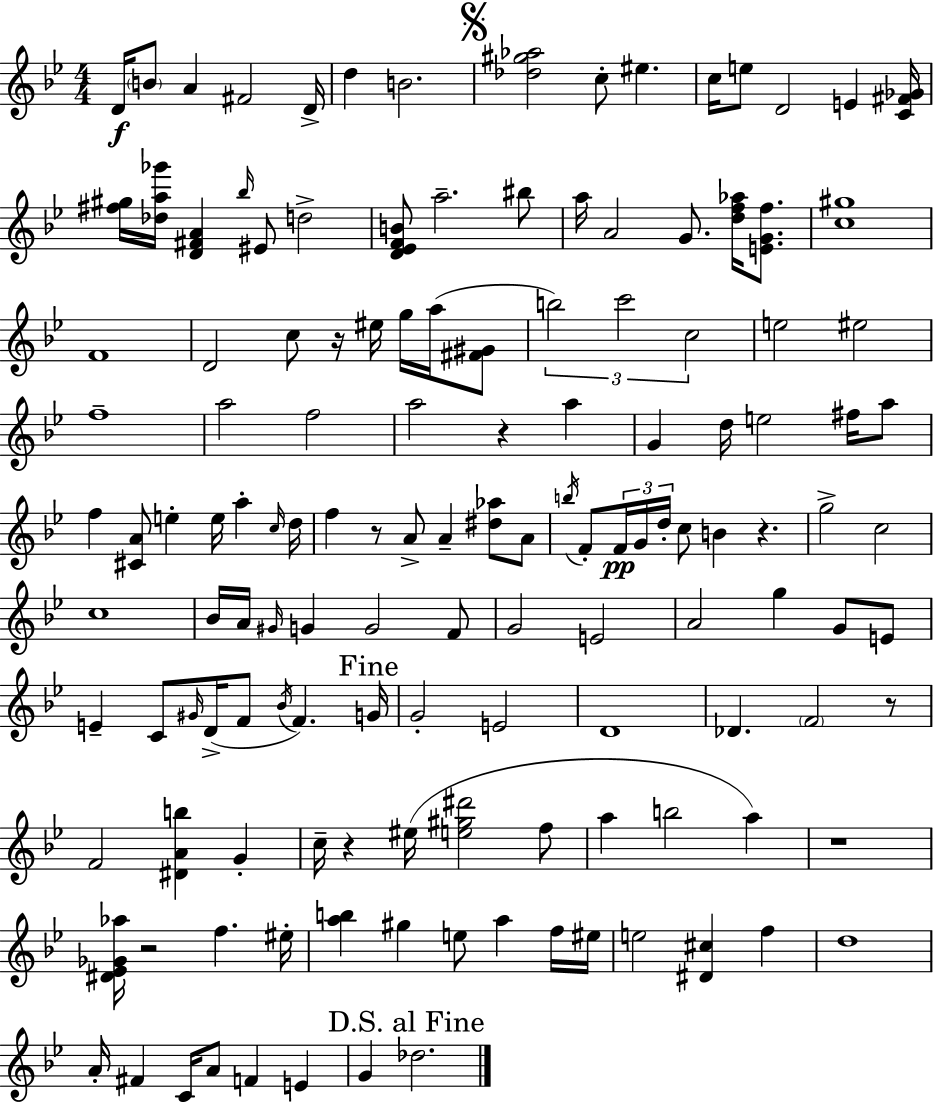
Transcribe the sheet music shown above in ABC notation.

X:1
T:
M:4/4
L:1/8
K:Gm
!f!D/2 =B A2 ^F4 !accent!D/2 | d2 =B6 !segno!| [_d^g_a]4 .c ^e3 | c/2 =e D4 =E2 [C^F_G]/2 |
[^f^g]/2 [_da_g']/2 [=D^FA]2 {b/2} ^E !accent!=d4 | [DEF=B] !tenuto!a6 ^b | a/2 A4 G3/2 [df_a]/2 [=EGf]3/2 | [c^g]8 |
F8 | D4 c z/2 ^e/2 g/2 (a/2 [^F^G] | (3=b4) c'4 c4 | =e4 ^e4 |
!tenuto!f8 | a4 f4 | a4 z2 a2 | G2 d/2 =e4 ^f/2 a |
f2 [^CA] .=e2 =e/2 .a2 {=c/2} d/2 | f2 z !accent!A !tenuto!A2 [^d_a] =A | {/=b/2} .F (3!pp!F/2 G/2 .d/2 c =B2 z3 | !accent!g4 c4 |
c8 | B/2 A/2 {^G/2} =G2 =G4 F | G4 =E4 | A4 g2 G =E |
!tenuto!=E2 C {^G/2} (!accent!D/2 F {/B/2} F3) =G/2 "^Fine"| .G4 =E4 | D8 | _D3 F4 z |
F4 [^DA=b]2 .G2 | !tenuto!c/2 z2 (^e/2 [=e^g^d']4 f | a2 =b4 a2) | z8 |
[^DE_G_a]/2 z4 f3 .^e/2 | [a=b]2 ^g2 =e a2 f/2 ^e/2 | =e4 [^D^c]2 f2 | d8 |
.A/2 ^F2 C/2 A =F2 =E2 | G2 _d6 "^D.S. al Fine"|]